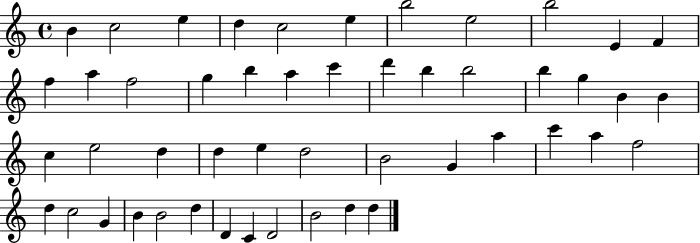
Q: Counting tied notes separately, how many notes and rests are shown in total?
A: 49